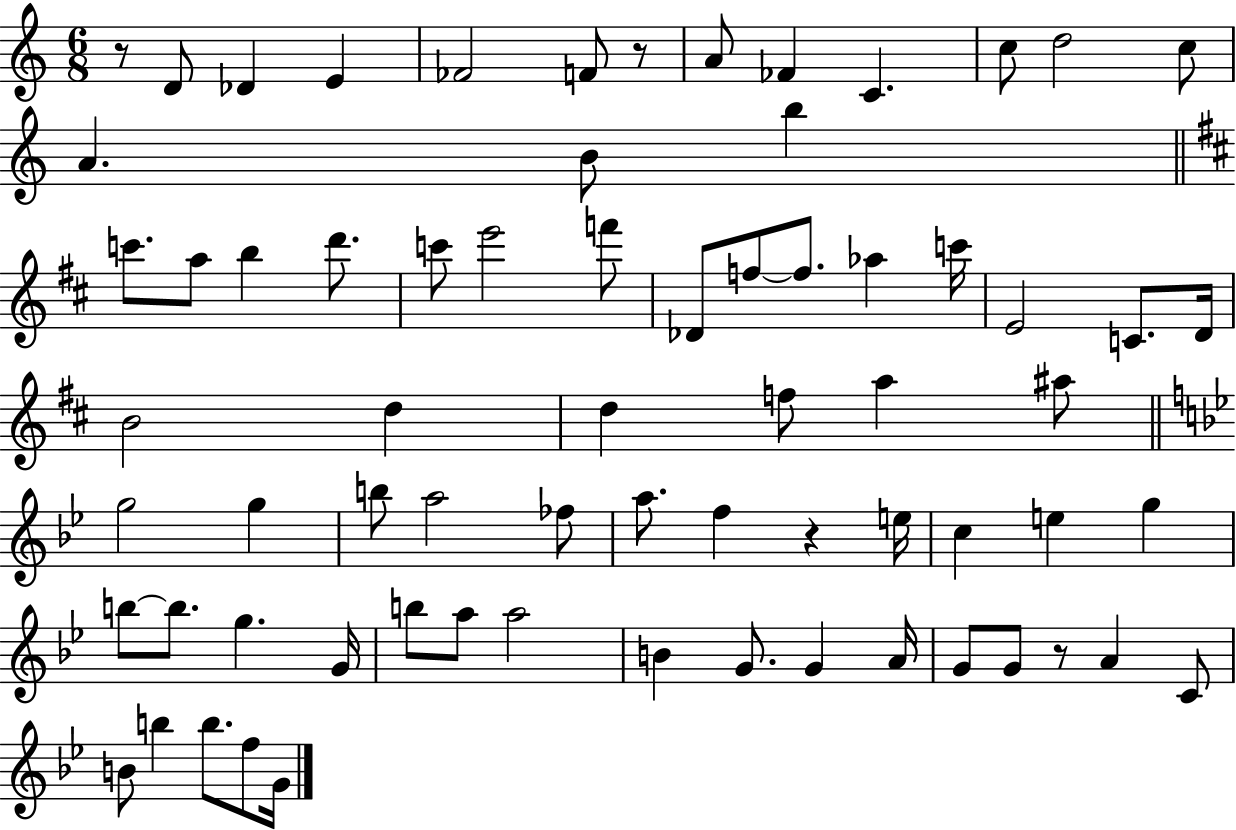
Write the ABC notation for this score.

X:1
T:
M:6/8
L:1/8
K:C
z D _D2 E2 | _F4 =F z | A _F2 C3 | c d4 c |
A3 B b2 ||
K:D
=c'3/2 a b2 d'3/2 | =c' e'4 =f' | _D =f- =f3/2 _a2 =c'/2 | E4 =C3/2 D/2 |
B4 d2 | d2 =f a2 ^a ||
K:Bb
g4 g2 | =b a4 _f | a3/2 f2 z2 =e/2 | c2 =e2 g2 |
=b- =b3/2 g3 G/2 | =b a a4 | =B2 G3/2 G2 A/2 | G G z A2 C |
=B =b2 =b3/2 f G/2 |]